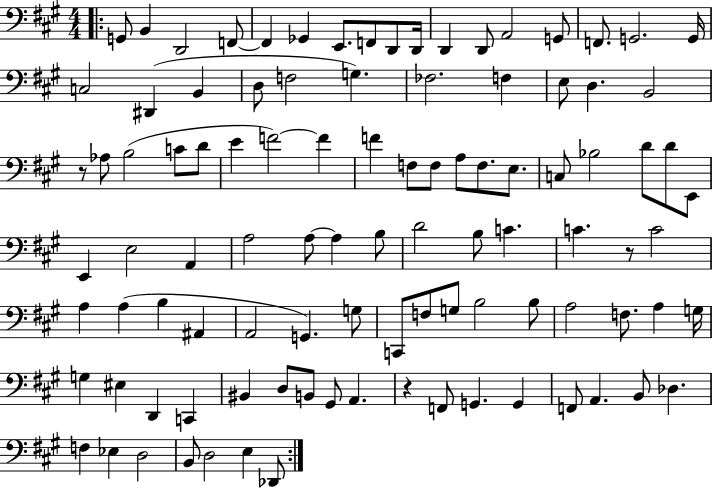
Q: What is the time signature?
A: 4/4